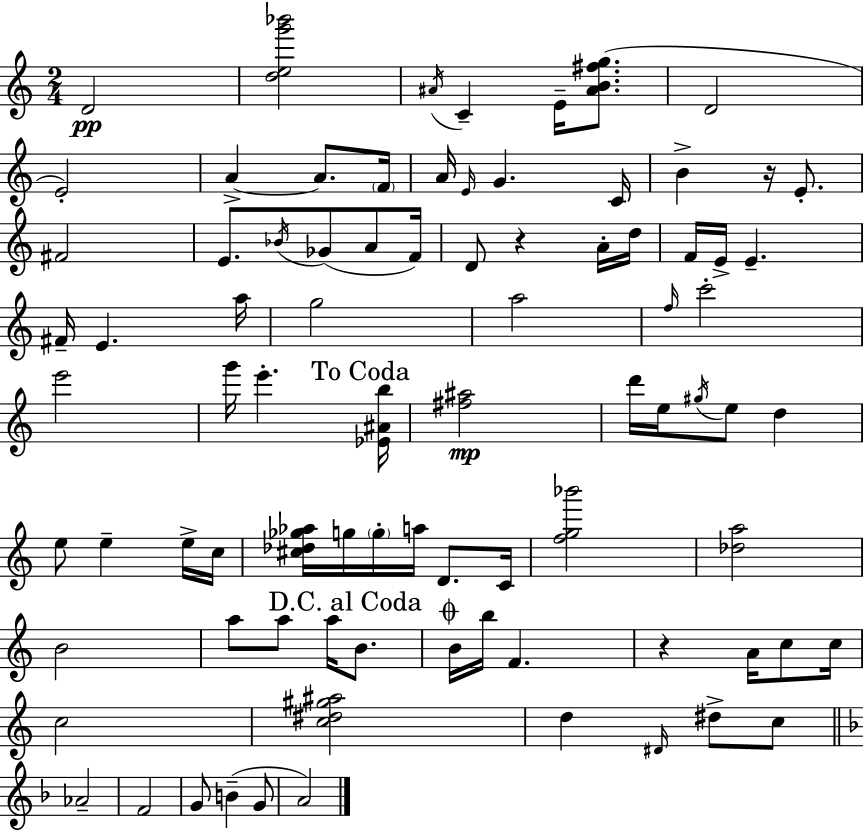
{
  \clef treble
  \numericTimeSignature
  \time 2/4
  \key c \major
  d'2\pp | <d'' e'' g''' bes'''>2 | \acciaccatura { ais'16 } c'4-- e'16-- <ais' b' fis'' g''>8.( | d'2 | \break e'2-.) | a'4->~ a'8. \parenthesize f'16 | a'16 \grace { e'16 } g'4. c'16 | b'4-> r16 e'8.-. | \break fis'2 | e'8. \acciaccatura { bes'16 } ges'8( a'8 f'16) | d'8 r4 a'16-. d''16 | f'16 e'16-> e'4.-- | \break fis'16-- e'4. a''16 | g''2 | a''2 | \grace { f''16 } c'''2-. | \break e'''2 | g'''16 e'''4.-. <ees' ais' b''>16 | \once \override Score.RehearsalMark.break-visibility = #begin-of-line-invisible \once \override Score.RehearsalMark.self-alignment-X = #RIGHT \mark "To Coda" <fis'' ais''>2\mp | d'''16 e''16 \acciaccatura { gis''16 } e''8 d''4 | \break e''8 e''4-- e''16-> c''16 | <cis'' des'' ges'' aes''>16 g''16 \parenthesize g''16-. a''16 d'8. c'16 | <f'' g'' bes'''>2 | <des'' a''>2 | \break b'2 | a''8 a''8 a''16 b'8. | \once \override Score.RehearsalMark.break-visibility = #begin-of-line-invisible \once \override Score.RehearsalMark.self-alignment-X = #RIGHT \mark "D.C. al Coda" <>^\markup { \musicglyph "scripts.coda" } b'16 b''16 f'4. | r4 a'16 c''8 c''16 | \break c''2 | <c'' dis'' gis'' ais''>2 | d''4 \grace { dis'16 } dis''8-> c''8 | \bar "||" \break \key f \major aes'2-- | f'2 | g'8 b'4--( g'8 | a'2) | \break \bar "|."
}